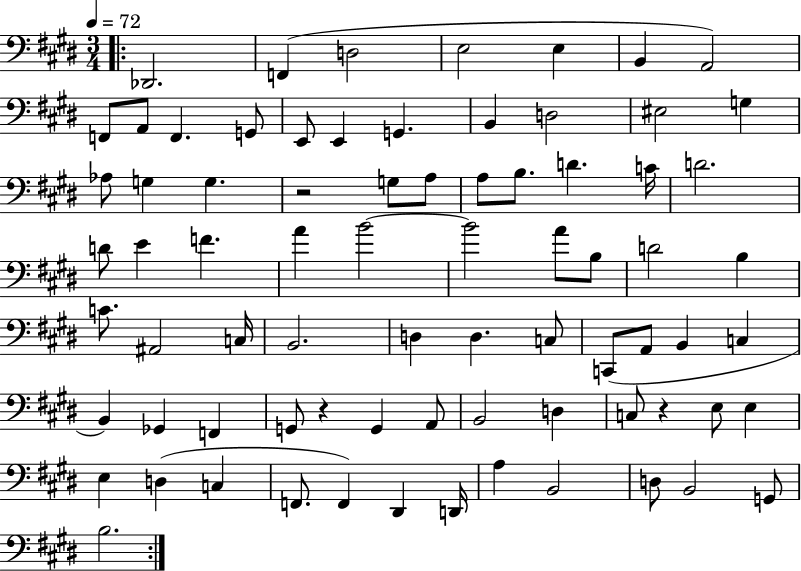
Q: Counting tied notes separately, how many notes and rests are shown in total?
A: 76